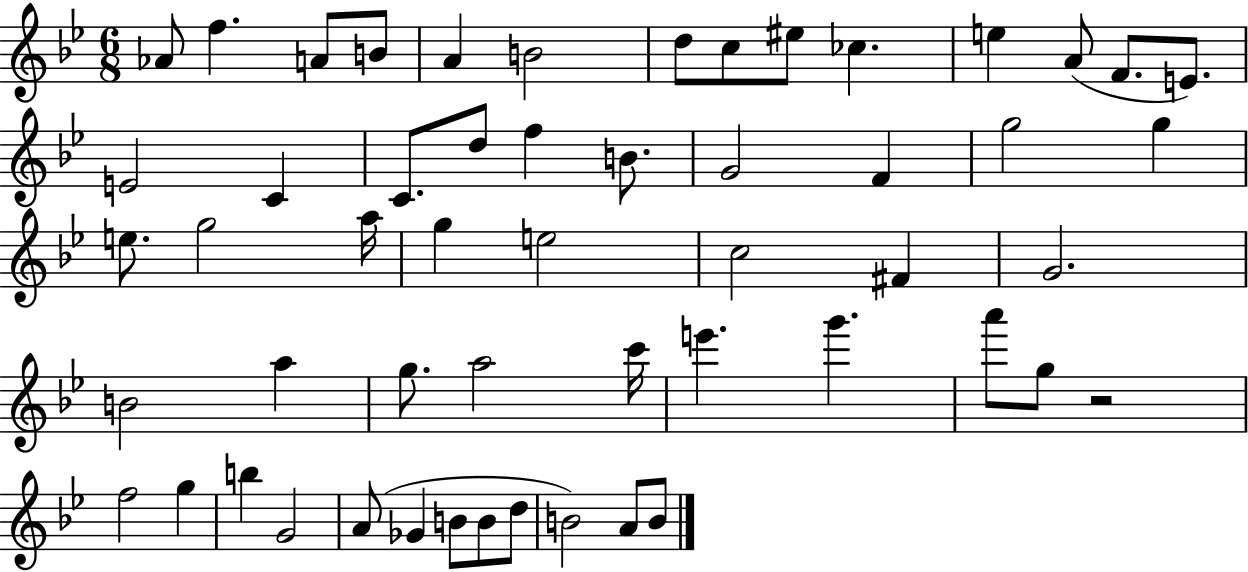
{
  \clef treble
  \numericTimeSignature
  \time 6/8
  \key bes \major
  aes'8 f''4. a'8 b'8 | a'4 b'2 | d''8 c''8 eis''8 ces''4. | e''4 a'8( f'8. e'8.) | \break e'2 c'4 | c'8. d''8 f''4 b'8. | g'2 f'4 | g''2 g''4 | \break e''8. g''2 a''16 | g''4 e''2 | c''2 fis'4 | g'2. | \break b'2 a''4 | g''8. a''2 c'''16 | e'''4. g'''4. | a'''8 g''8 r2 | \break f''2 g''4 | b''4 g'2 | a'8( ges'4 b'8 b'8 d''8 | b'2) a'8 b'8 | \break \bar "|."
}